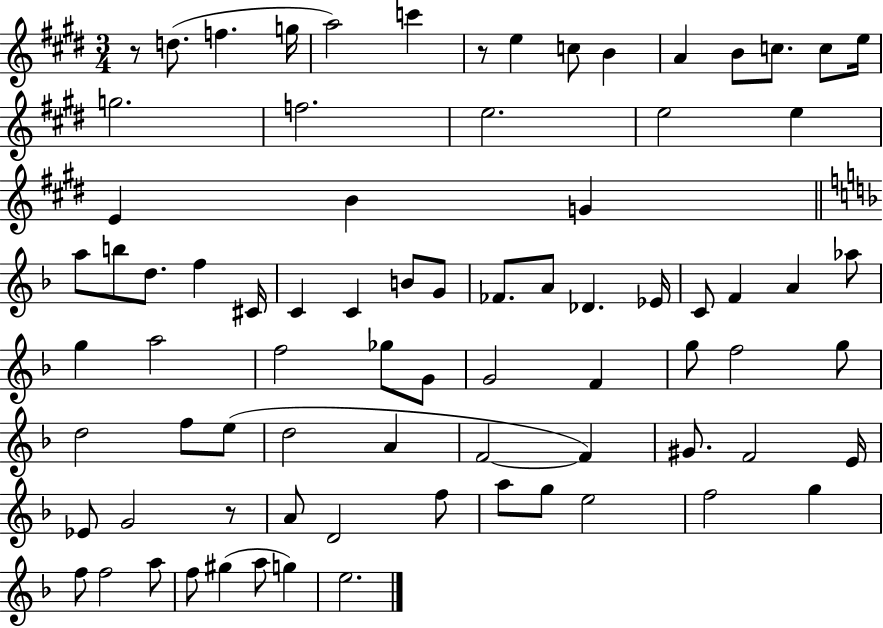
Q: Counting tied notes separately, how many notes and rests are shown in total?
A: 79